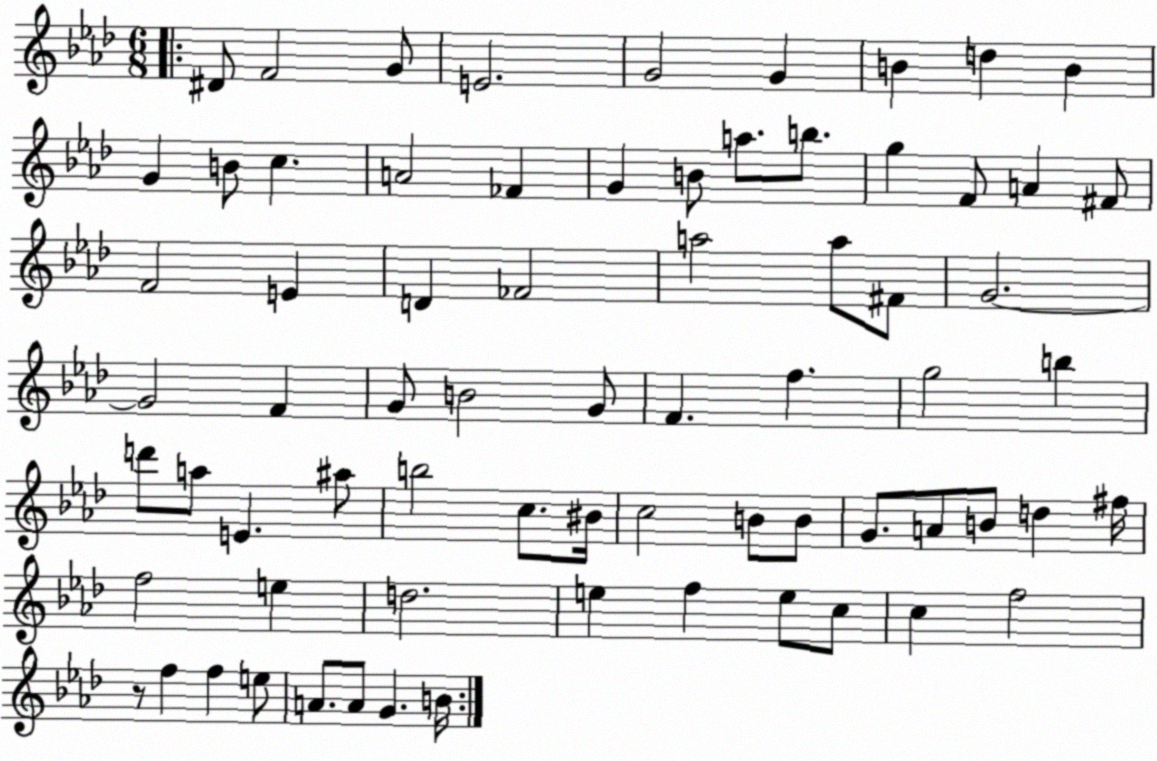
X:1
T:
M:6/8
L:1/8
K:Ab
|: ^D F4 G | =E6 | G4 G2 | =B2 =d2 =B2 |
G2 =B c3 | =A4 _F2 | G2 =B =a3/2 =b3/2 | g2 F =A2 ^F |
F4 =E2 | =D2 _F4 | =a4 =a ^F | G6- |
G4 F2 | G =B4 G | F3 f3 | g4 =b2 |
=d' =a =E3 ^a | =b4 c3/2 ^B/2 | c4 =B =B | G3/2 =A =B =d2 ^f/2 |
f4 =e2 | =d6 | =e2 f2 =e c | c2 f4 |
z f2 f2 =e | =A3/2 =A G3 =B/2 :|